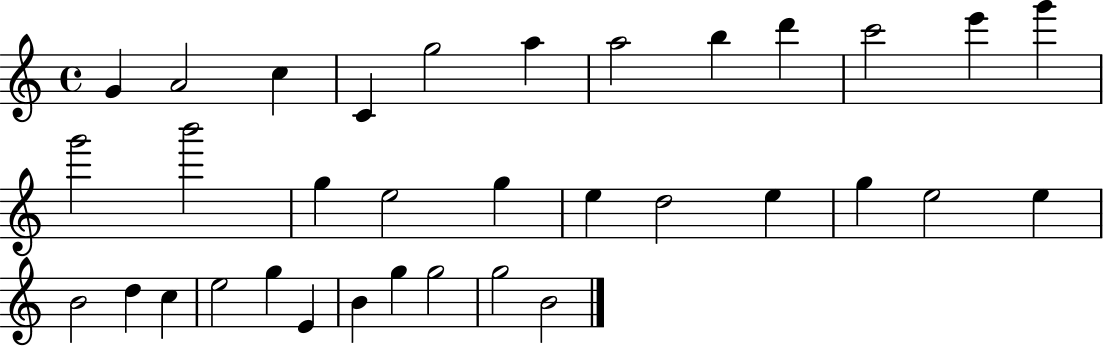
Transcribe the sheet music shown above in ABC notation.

X:1
T:
M:C
L:1/8
K:C
G2 A4 c2 | C2 g4 a2 | a4 b2 d'2 | c'4 e'2 g'2 |
g'4 b'4 | g2 e4 g2 | e2 d4 e2 | g2 e4 e2 |
B4 d2 c2 | e4 g2 E2 | B2 g2 g4 | g4 B4 |]